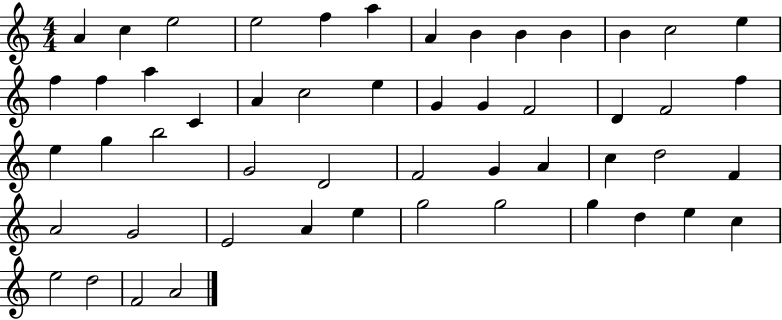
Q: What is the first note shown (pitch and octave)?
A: A4